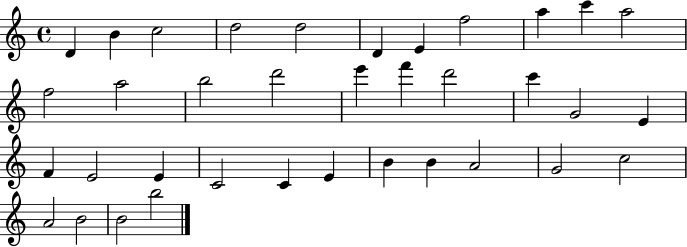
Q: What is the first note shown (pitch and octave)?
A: D4